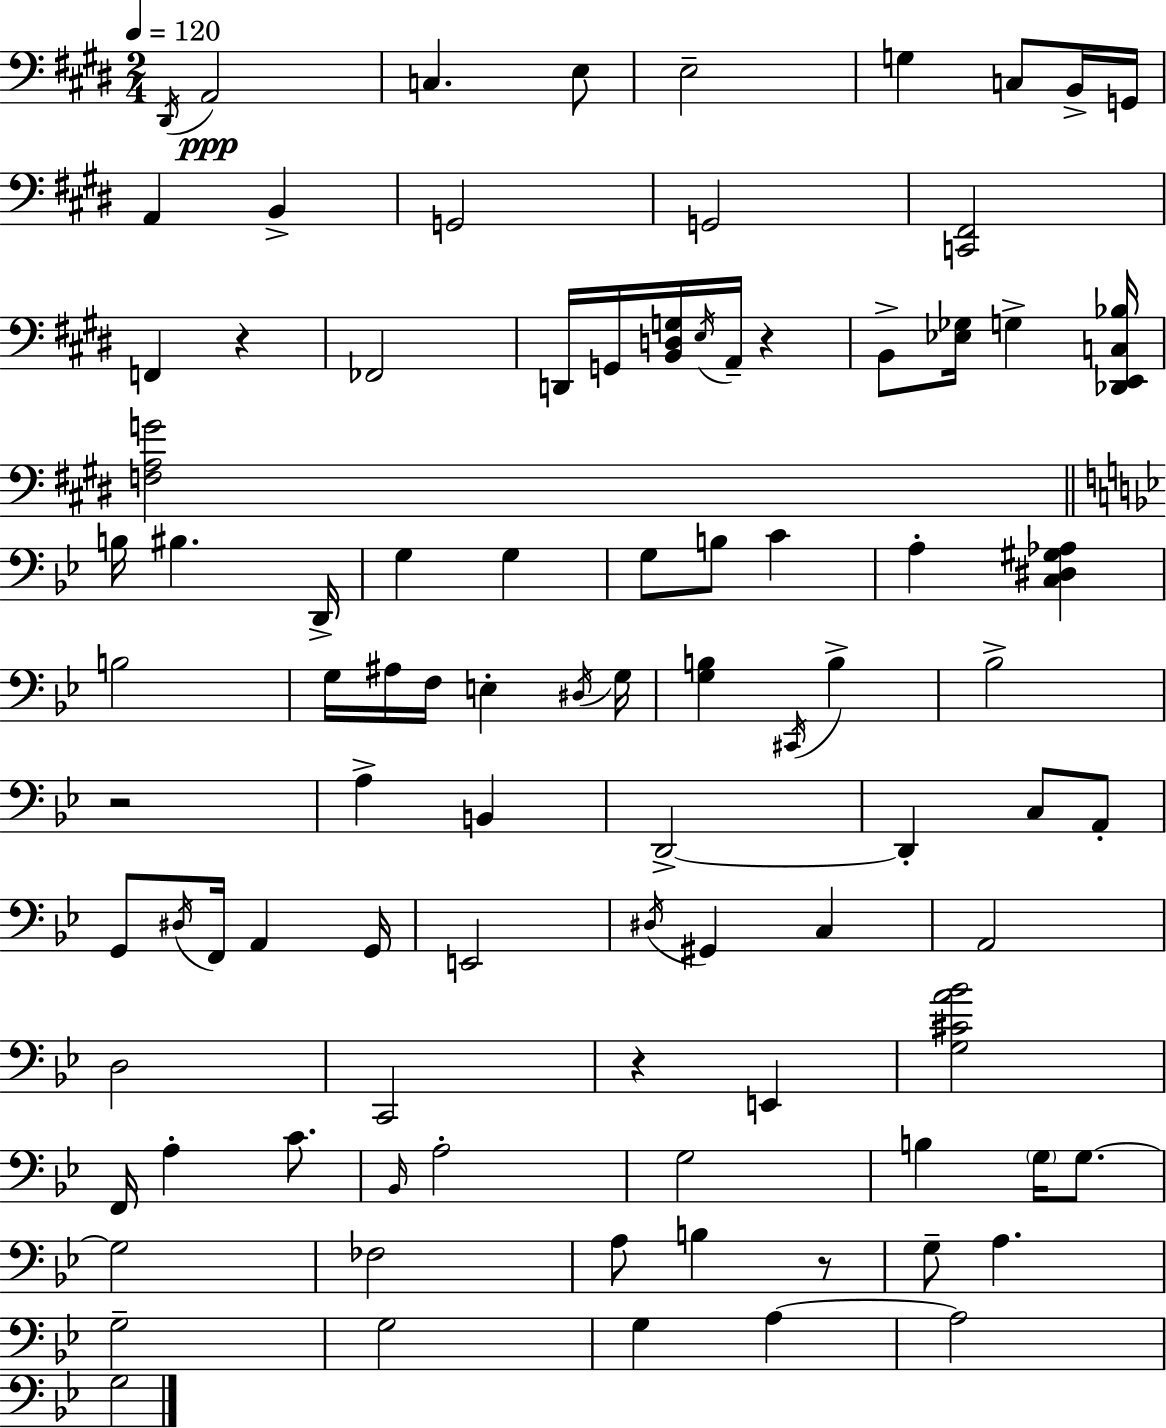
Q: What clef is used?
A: bass